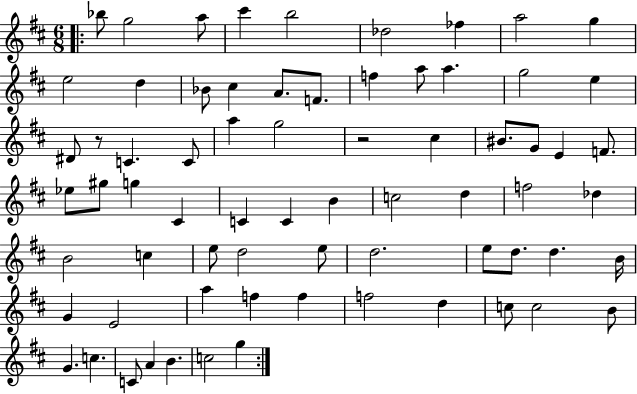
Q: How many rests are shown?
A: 2